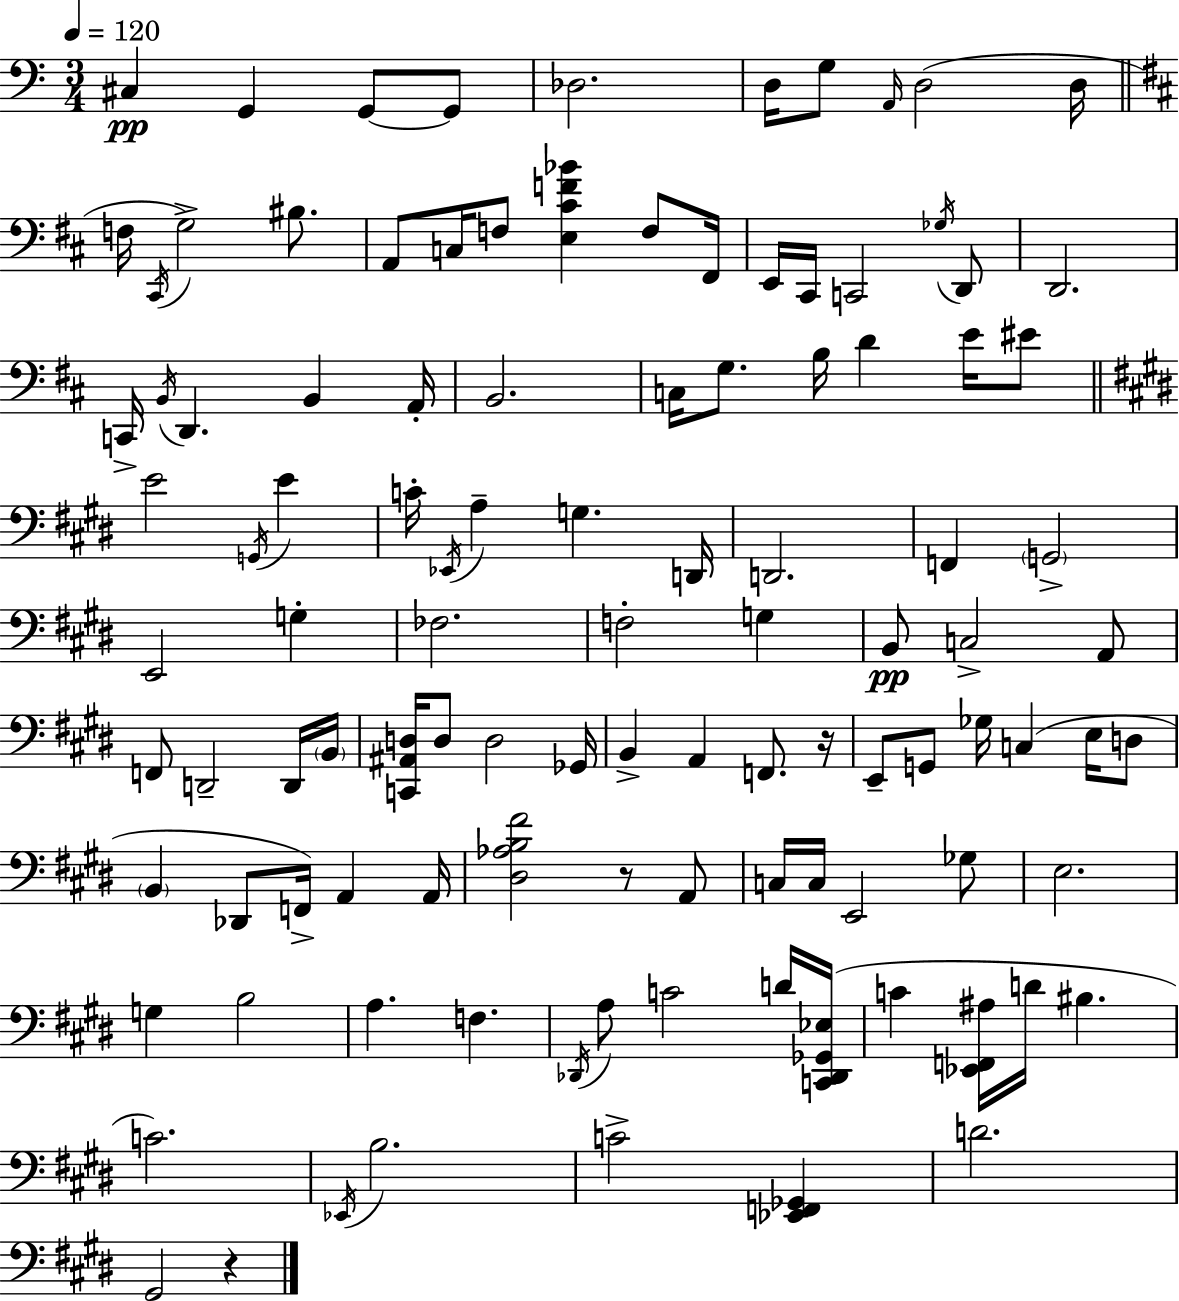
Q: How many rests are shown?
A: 3